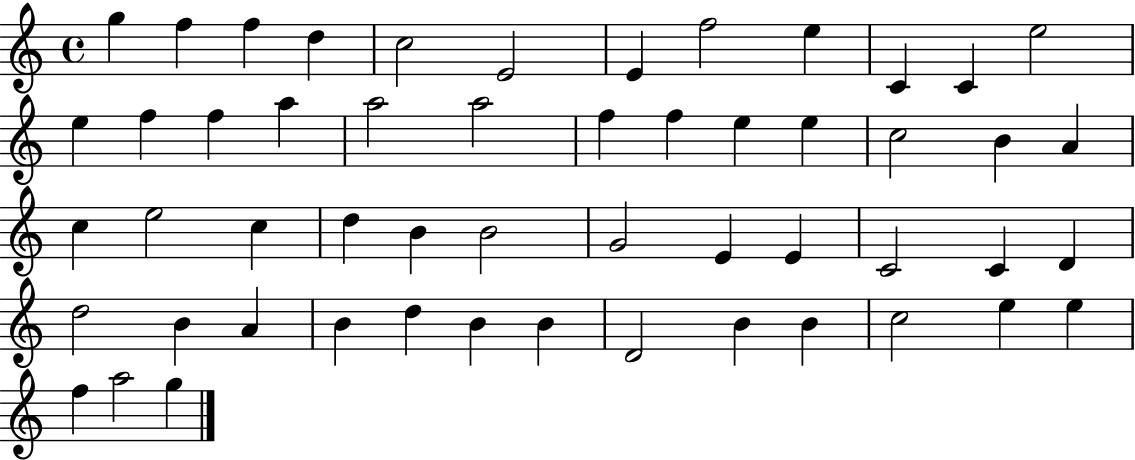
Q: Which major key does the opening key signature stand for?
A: C major